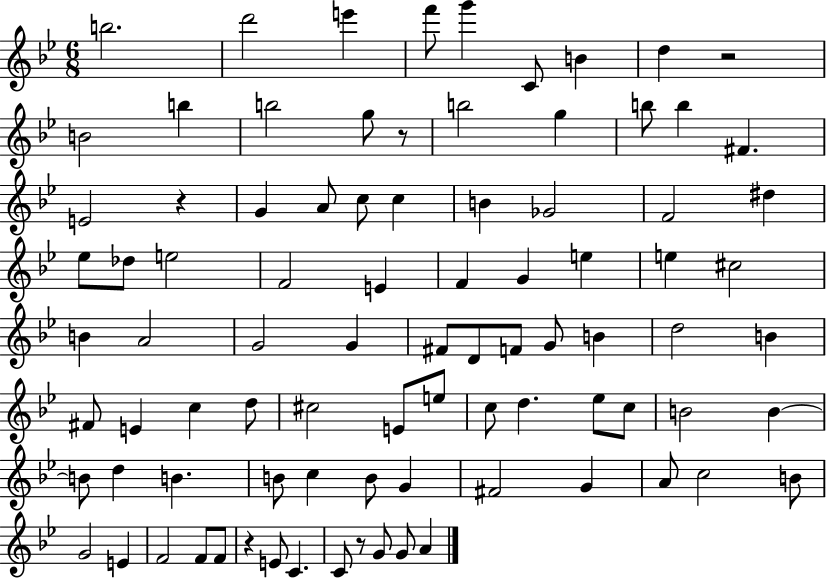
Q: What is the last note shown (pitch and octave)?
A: A4